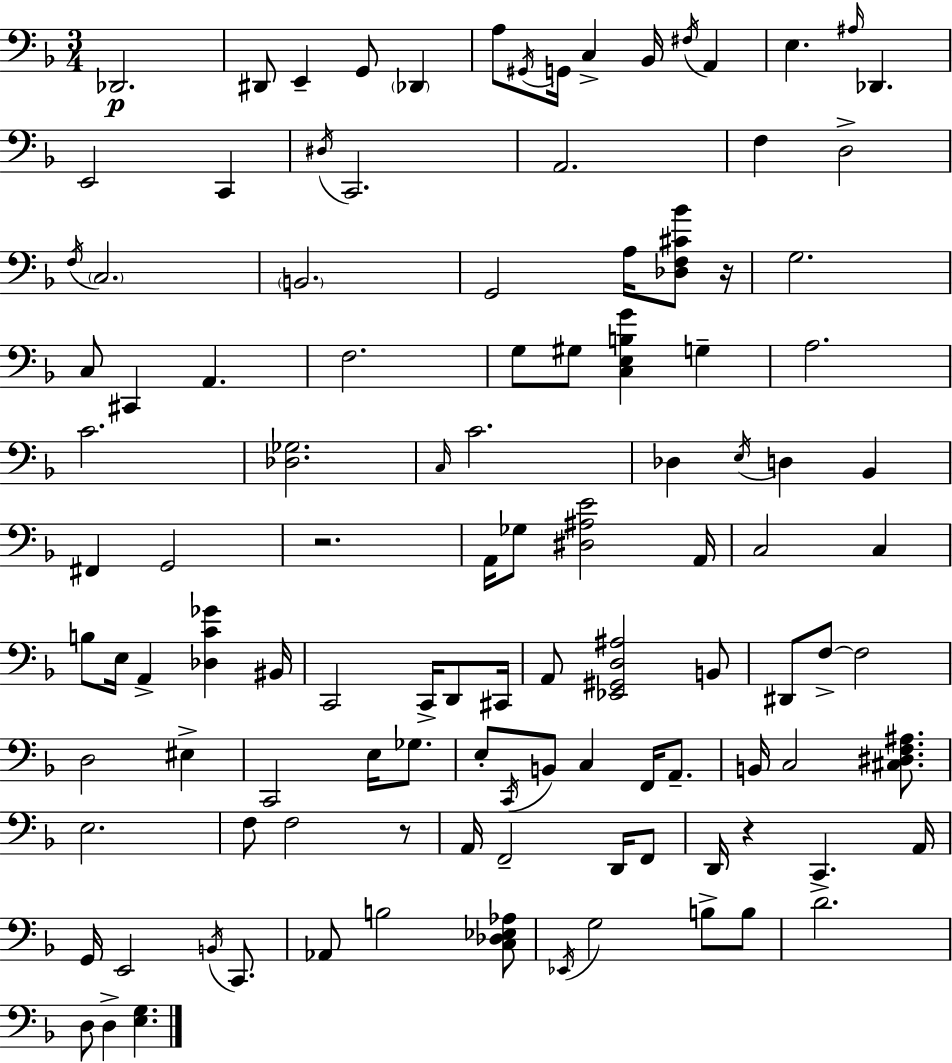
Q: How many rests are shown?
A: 4